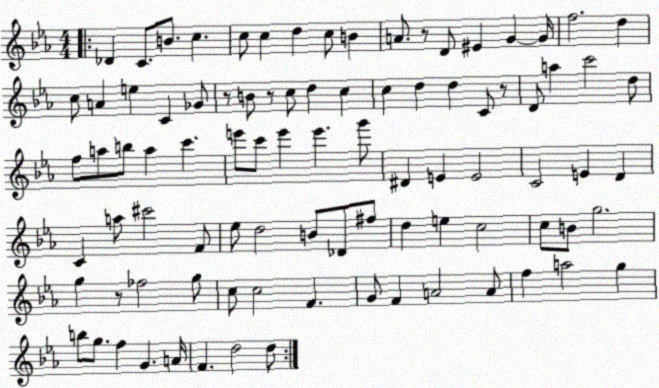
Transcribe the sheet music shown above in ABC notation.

X:1
T:
M:4/4
L:1/8
K:Eb
|: _D2 C3/2 =B3/2 c3 | c c2 d2 c =B2 | =A3/2 z D ^E2 G2- G/2 | f6 d2 |
c =A2 =e2 C2 _G | z =B z c d2 c2 | c2 d2 d2 C z | D =a2 c'4 d |
f =a =b =a2 c'3 | =e' c' =e'2 =e'3 g' | ^D2 =E2 =E4 | C4 =E2 D2 |
C2 =a ^c'4 F | e d4 =B _D ^f | d2 =e2 c4 | c =B g6 |
g2 z _f4 g | c c4 F3 | G F2 =A4 =A | f2 =a4 g2 |
=b g3/2 f2 G3 =A/2 | F3 d4 d :|